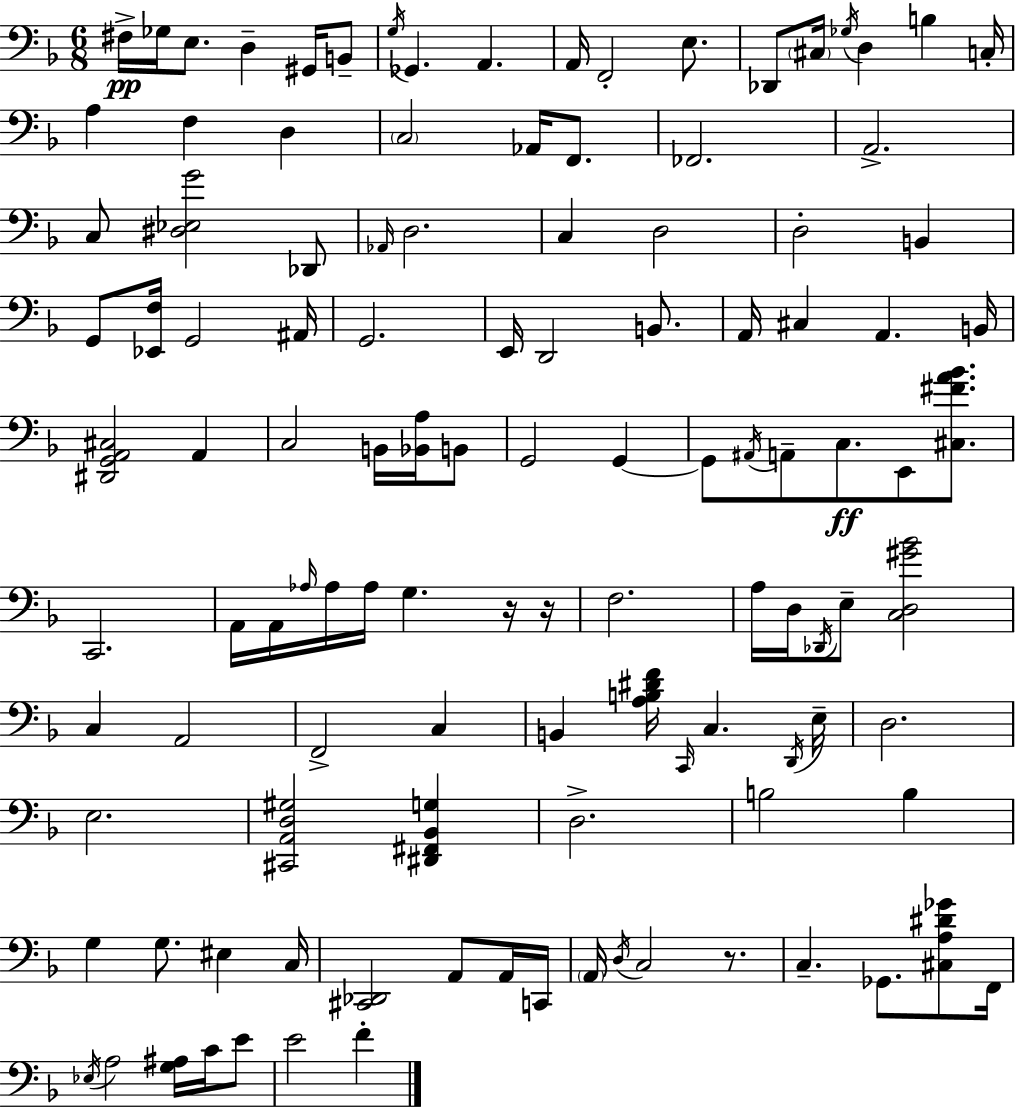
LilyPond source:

{
  \clef bass
  \numericTimeSignature
  \time 6/8
  \key f \major
  fis16->\pp ges16 e8. d4-- gis,16 b,8-- | \acciaccatura { g16 } ges,4. a,4. | a,16 f,2-. e8. | des,8 \parenthesize cis16 \acciaccatura { ges16 } d4 b4 c16-. | \break a4 f4 d4 | \parenthesize c2 aes,16 f,8. | fes,2. | a,2.-> | \break c8 <dis ees g'>2 des,8 | \grace { aes,16 } d2. | c4 d2 | d2-. b,4 | \break g,8 <ees, f>16 g,2 ais,16 | g,2. | e,16 d,2 b,8. | a,16 cis4 a,4. b,16 | \break <dis, g, a, cis>2 a,4 | c2 b,16 <bes, a>16 b,8 | g,2 g,4~ | g,8 \acciaccatura { ais,16 } a,8-- c8.\ff e,8 <cis fis' a' bes'>8. | \break c,2. | a,16 a,16 \grace { aes16 } aes16 aes16 g4. r16 r16 | f2. | a16 d16 \acciaccatura { des,16 } e8-- <c d gis' bes'>2 | \break c4 a,2 | f,2-> c4 | b,4 <a b dis' f'>16 \grace { c,16 } c4. \acciaccatura { d,16 } e16-- | d2. | \break e2. | <cis, a, d gis>2 <dis, fis, bes, g>4 | d2.-> | b2 b4 | \break g4 g8. eis4 c16 | <cis, des,>2 a,8 a,16 c,16 | \parenthesize a,16 \acciaccatura { d16 } c2 r8. | c4.-- ges,8. <cis a dis' ges'>8 f,16 | \break \acciaccatura { ees16 } a2 <g ais>16 c'16 e'8 | e'2 f'4-. | \bar "|."
}